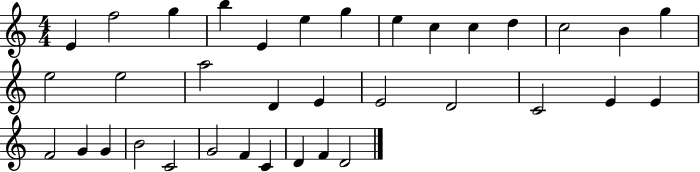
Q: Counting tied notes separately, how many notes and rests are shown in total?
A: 35